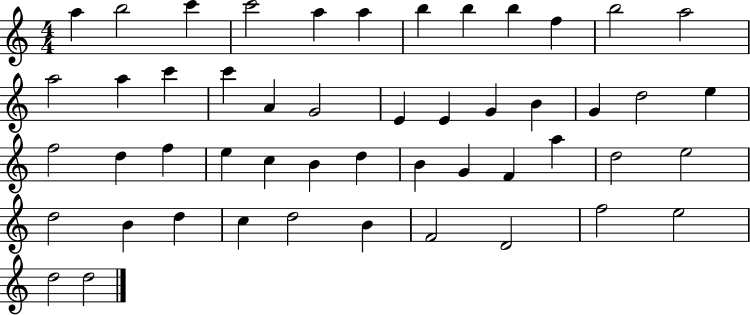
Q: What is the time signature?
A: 4/4